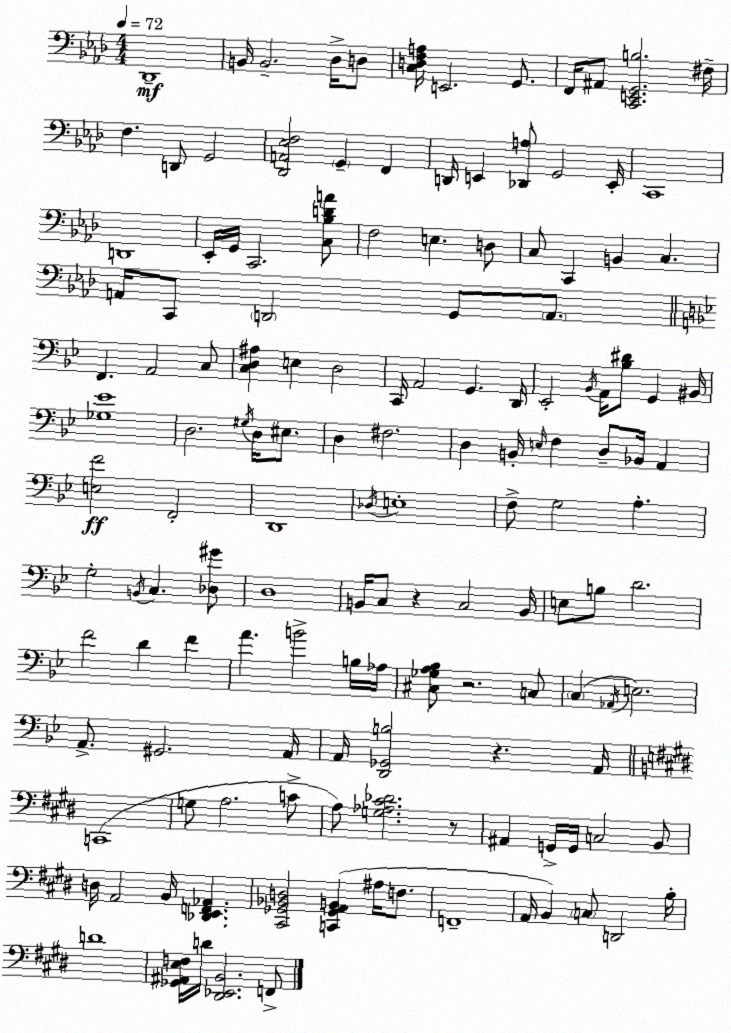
X:1
T:
M:4/4
L:1/8
Q:1/4=72
K:Ab clef=bass
!mf!!tenuto!D,,8 | =B,,/2 !tenuto!=B,,6 !accent!D,/2 =D, | [C,=D,F,=A,]/2 =E,,6 G,,3/2 | F,,/2 ^A,, [C,,=E,,G,,=B,]6 !tenuto!^F,/2 |
F,3 =D,, G,,4 | [D,,=A,,E,F,]4 !tenuto!G,,2 F,,2 | =D,,/2 =E,,2 [_D,,=A,] G,,4 .=E,,/2 | C,,8 |
=D,,8 | .E,,/2 G,,/2 C,,6 [C,B,=D=A] | F,4 =E,3 =D, | C, C,,2 =B,,2 C,3 |
=A,,/2 C,, =D,,4 G,, =A,,3/2 ||
K:Gm clef=bass
F,,3 A,,4 C, | [C,D,^A,]2 =E,2 D,4 | C,,/2 A,,4 G,,3 D,,/2 | .E,,4 {/B,,/2} A,,/2 [B,^D] G,,2 ^B,,/2 |
[_G,E]8 | D,6 {/^G,/2} D,/2 ^E,3/2 | D,2 ^F,6 | D,2 .=B,,/2 {=E,/2} F,2 !tenuto!D, _B,,/2 A,,2 |
!ff![=E,F]4 .F,,4 | D,,8 | {/_D,/2} .=E,8 | !accent!F, G,4 .A,3 |
.G,4 {/=B,,/2} C,3 [_D,^G] | D,8 | =B,,/2 C, z2 C,4 =B,,/2 | =E, =B, D6 |
F4 D2 F2 | A3 !accent!=B4 =B,/2 _A,/2 | [^C,_G,A,B,] z6 =C, | (C,2 {/_A,,/2} =E,6) |
!accent!A,,3/2 ^G,,6 A,,/2 | A,,/2 [D,,_G,,=B,]4 z3 A,,/2 ||
K:E clef=bass
(=C,,8 | =G, A,6 !accent!=C | A,) [=G,_A,C_D]6 z | ^A,,2 !accent!=G,,/2 =G,,/2 =C,4 B,, |
=D,/2 A,,4 B,,/2 [_D,,E,,=F,,_A,,]3 | [C,,_G,,_B,,=D,]4 ([=C,,_G,,A,,=B,,]2 ^A,/2 =F,3/2 | !tenuto!=F,,8 | A,,/2 B,,2) =C, =D,,4 .B,/2 |
=D8 | [_G,,^A,,E,=F,]/2 =D/2 [^D,,_E,,B,,]6 !accent!=F,, |]